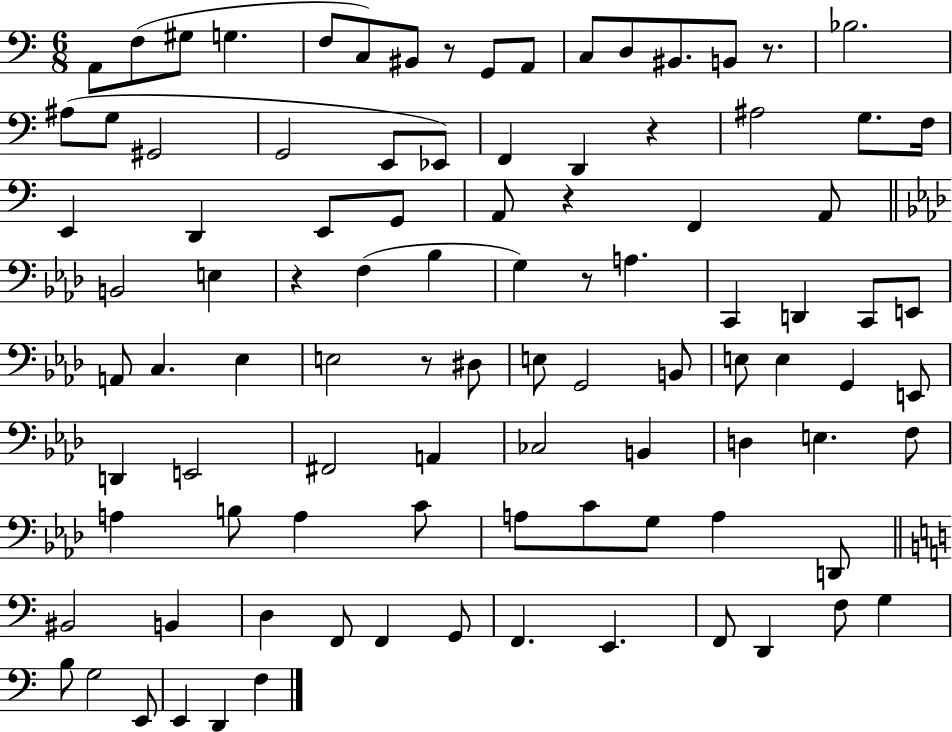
X:1
T:
M:6/8
L:1/8
K:C clef=bass
A,, (F, ^G, =G,3 | F, C,) ^B,, z G,, A,, | C, D, ^B,,3/2 =B,, z3/2 | _B,6 |
(^A, G, ^G,,4 | G,,4 E,, _E,,) | F,,2 D,,2 z2 | ^A,4 G,3/2 F,/2 |
E,,2 D,,2 E,, G,, | A,, z2 F,,2 A,, ||
K:Ab clef=bass
=B,,4 =E,2 | z2 (F,2 B,2 | G,2) z =A,3 | C,,2 =D,,2 C,, =E,, |
=A,, C,3 E,2 | =E,4 z ^D, | =E, G,,4 =B,, | =E, =E,2 G,,2 =E,, |
=D,,2 =E,,4 | ^F,,4 =A,,2 | _C,4 =B,,2 | =D,2 =E,3 F, |
=A,2 =B, =A,2 C | =A, C G, =A,2 =D,, ||
K:C clef=bass
^B,,4 =B,,2 | D,2 F,, F,,2 G,, | F,,3 E,,3 | F,, D,,2 F, G,2 |
B, G,4 E,, | E,,2 D,,2 F,2 |]